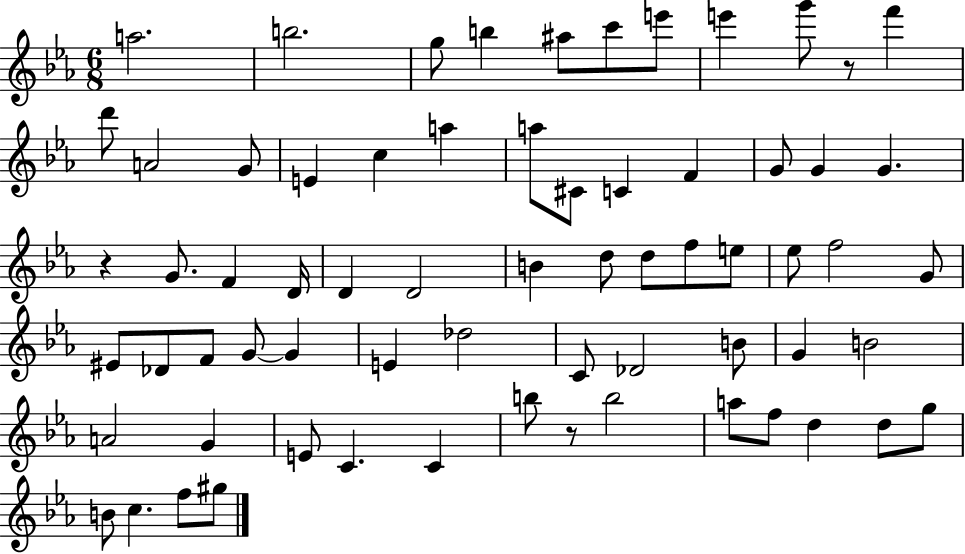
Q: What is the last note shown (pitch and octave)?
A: G#5